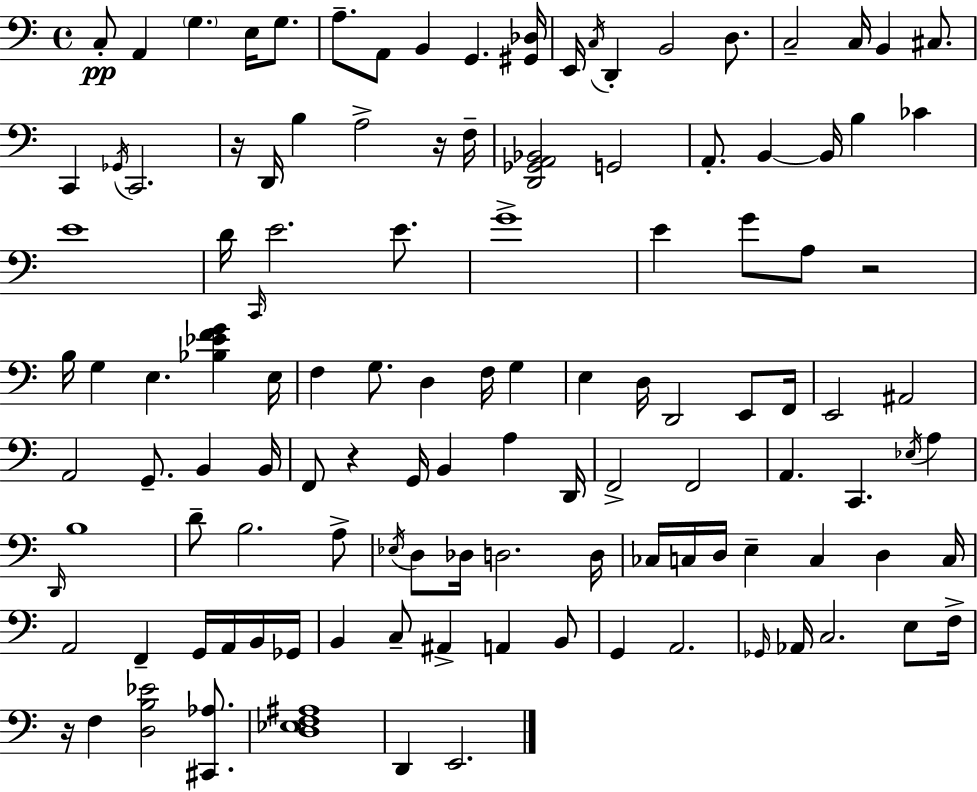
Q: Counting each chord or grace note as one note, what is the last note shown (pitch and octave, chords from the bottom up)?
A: E2